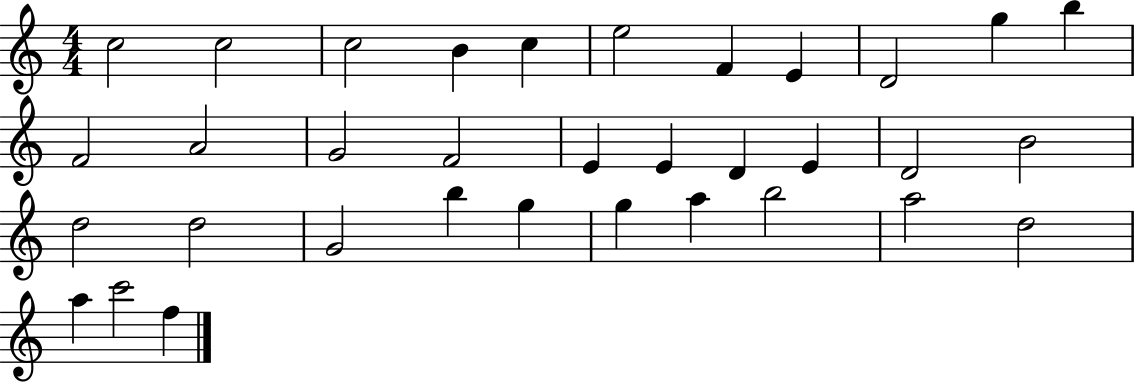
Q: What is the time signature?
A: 4/4